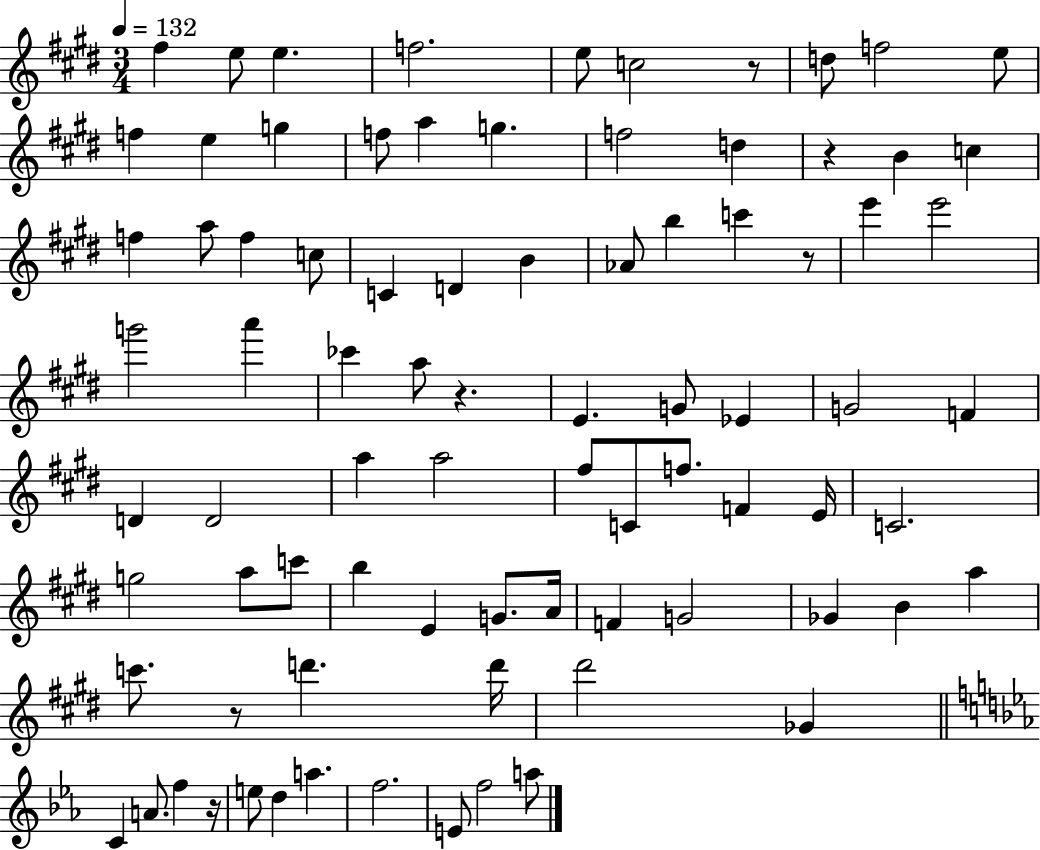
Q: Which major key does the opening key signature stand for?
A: E major